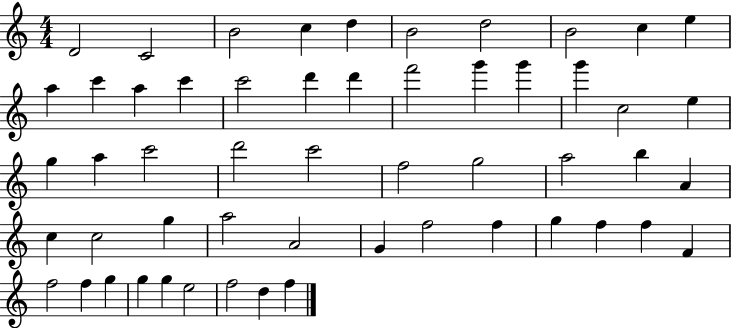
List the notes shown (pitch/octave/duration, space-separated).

D4/h C4/h B4/h C5/q D5/q B4/h D5/h B4/h C5/q E5/q A5/q C6/q A5/q C6/q C6/h D6/q D6/q F6/h G6/q G6/q G6/q C5/h E5/q G5/q A5/q C6/h D6/h C6/h F5/h G5/h A5/h B5/q A4/q C5/q C5/h G5/q A5/h A4/h G4/q F5/h F5/q G5/q F5/q F5/q F4/q F5/h F5/q G5/q G5/q G5/q E5/h F5/h D5/q F5/q